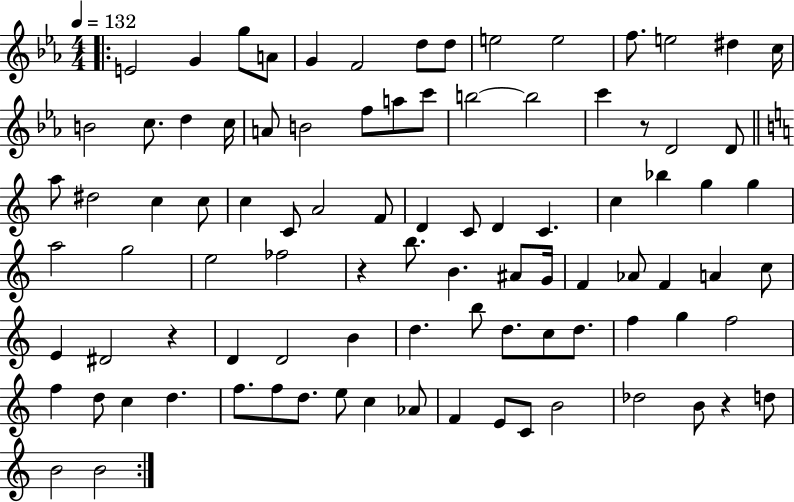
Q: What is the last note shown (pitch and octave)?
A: B4